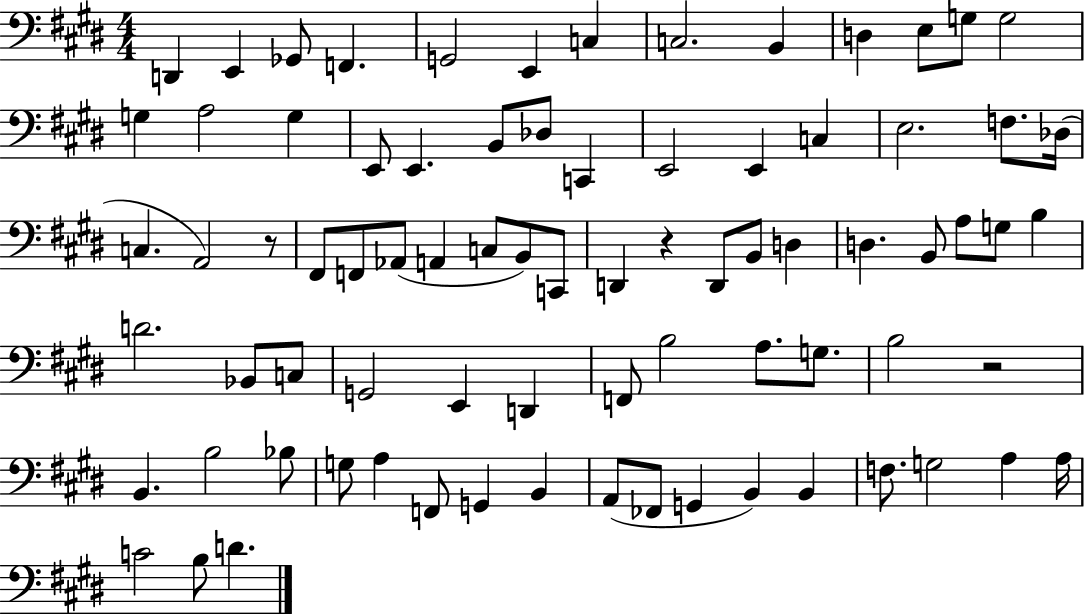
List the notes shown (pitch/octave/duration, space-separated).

D2/q E2/q Gb2/e F2/q. G2/h E2/q C3/q C3/h. B2/q D3/q E3/e G3/e G3/h G3/q A3/h G3/q E2/e E2/q. B2/e Db3/e C2/q E2/h E2/q C3/q E3/h. F3/e. Db3/s C3/q. A2/h R/e F#2/e F2/e Ab2/e A2/q C3/e B2/e C2/e D2/q R/q D2/e B2/e D3/q D3/q. B2/e A3/e G3/e B3/q D4/h. Bb2/e C3/e G2/h E2/q D2/q F2/e B3/h A3/e. G3/e. B3/h R/h B2/q. B3/h Bb3/e G3/e A3/q F2/e G2/q B2/q A2/e Fb2/e G2/q B2/q B2/q F3/e. G3/h A3/q A3/s C4/h B3/e D4/q.